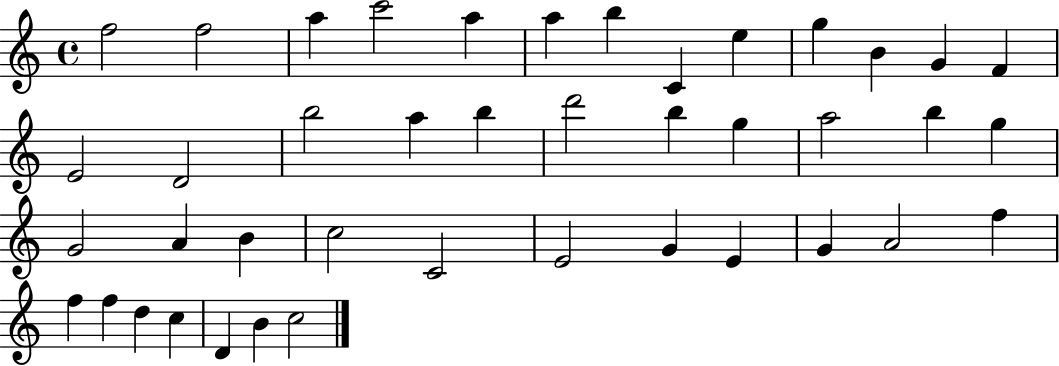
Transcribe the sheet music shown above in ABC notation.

X:1
T:
M:C
L:1/8
K:C
f4 f4 | a2 c'4 a2 | a2 b2 C2 e2 | g2 B2 G2 F2 |
E4 D4 | b4 a2 b2 | d'4 b2 g2 | a4 b2 g2 |
G4 A2 B2 | c4 C4 | E4 G2 E2 | G2 A4 f2 |
f2 f2 d2 c2 | D2 B2 c4 |]